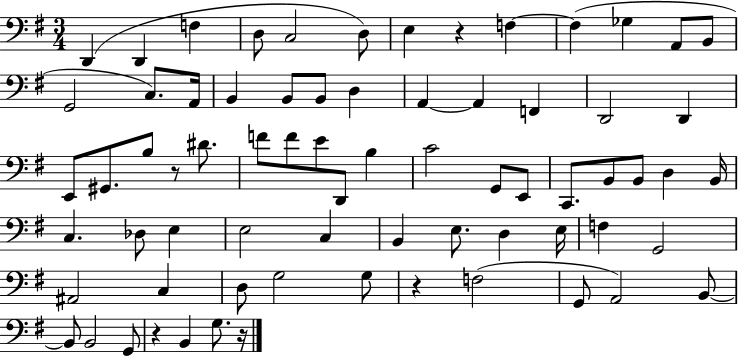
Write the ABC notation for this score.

X:1
T:
M:3/4
L:1/8
K:G clef=bass
(D,,2 D,,2 =F,2 | D, C,4 D,) | E,2 z2 =F,2- | (=F,2 _G,2 A,, B,, |
G,,4 C,3/2) A,,/2 | B,,2 B,, B,, D,2 | A,,2- A,,2 =F,,2 | D,,4 D,,2 |
E,, ^G,,3/2 B, z ^D3/2 | =F =F E D,, B,2 | C4 G,, E,, | C,,3/2 B,, B,, D,2 B,,/2 |
C,3 _D, E,2 | E,4 C,2 | B,,2 E,3/2 D,2 E,/2 | =F,2 G,,4 |
^A,,4 C,2 | D, G,4 G, | z2 (=F,4 | G,, A,,4) B,,- |
B,, B,,4 G,, | z2 B,,2 G,3/2 z/2 |]